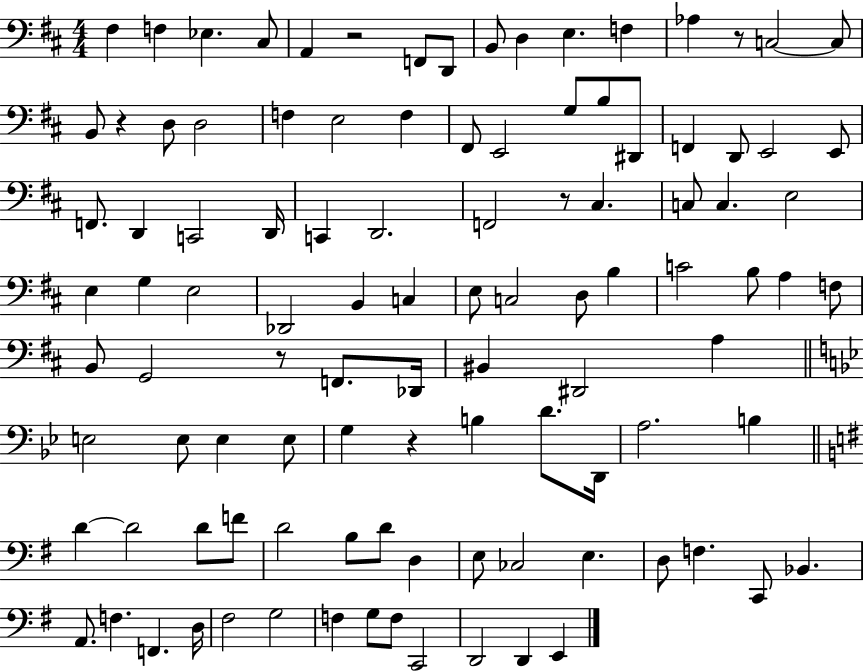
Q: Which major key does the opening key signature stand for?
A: D major